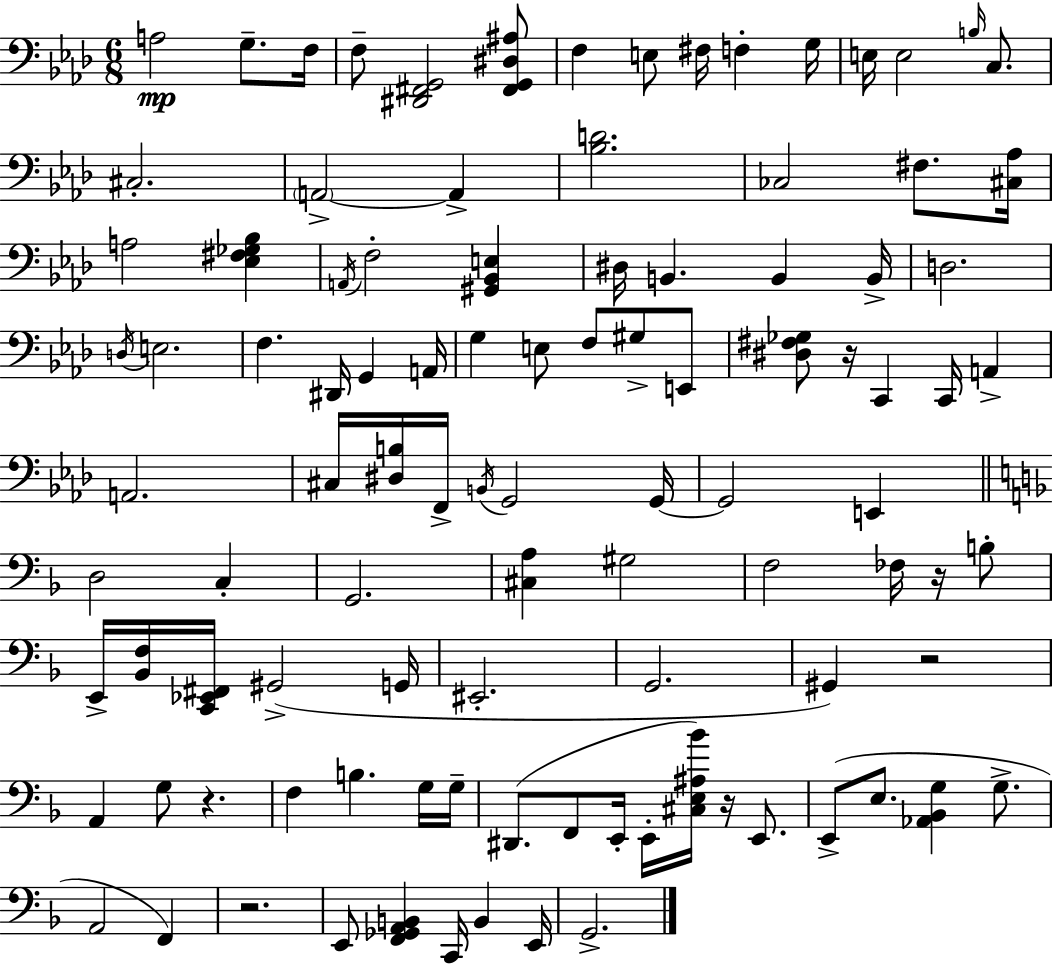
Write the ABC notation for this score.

X:1
T:
M:6/8
L:1/8
K:Ab clef=bass
!mp!=A,4 !tenuto!G,3/2 F,/2 | !tenuto!F, [^D,,^F,,G,,]4 [^F,,G,,^D,^A,] | F,2 =E, ^F,/2 .=F,2 G,/2 | =E,/2 =E,4 {=B,/2} C,3/2 |
.^C,6 | !accent!=A,,4- !accent!=A,,2 | [B,=D]6 | _C,4 ^F,3/2 [^C,A,]/2 |
=A,4 [E,^F,_G,B,]2 | {/=A,,/2} .F,4 [^G,,B,,=E,]2 | ^D,/2 =B,,3 =B,,2 !accent!=B,,/2 | =D,6 |
{/=D,/2} =E,6 | F,3 ^D,,/2 G,,2 =A,,/2 | G,2 =E, F, !accent!^G, =E,, | [^D,^F,_G,] z/2 C,,2 C,,/2 !accent!=A,,2 |
=A,,6 | ^C,/2 [^D,=B,]/2 !accent!F,,/2 {/=B,,/2} G,,4 G,,/2- | G,,4 =E,,2 ||
K:F clef=bass
D,4 .C,2 | G,,6 | [^C,A,]2 ^G,4 | F,4 _F,/2 z/2 .=B, |
!accent!E,,/2 [B,,F,]/2 [C,,_E,,^F,,]/2 (!accent!^G,,4 =G,,/2 | .^E,,6 | G,,6 | ^G,,2) z4 |
A,,2 G, z3 | F,2 =B,3 G,/2 !tenuto!G,/2 | (^D,,3/2 F,, .E,,/2 .E,,/2 [^C,E,^A,B]/2) z/2 E,,3/2 | (!accent!E,, E,3/2 [_A,,B,,G,]2 !accent!G,3/2 |
A,,4 F,,2) | z6 | E,, [F,,_G,,A,,=B,,]2 C,,/2 =B,,2 E,,/2 | !accent!G,,6 |]